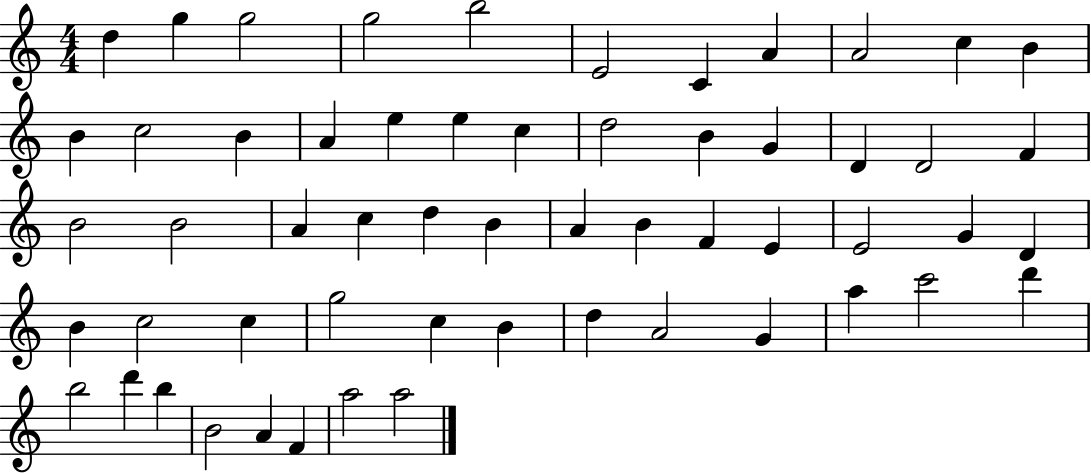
X:1
T:
M:4/4
L:1/8
K:C
d2 g2 g4 | g4 b4 | E4 C2 A2 | A4 c2 B2 |
B2 c4 B2 | A2 e2 e2 c2 | d4 B2 G2 | D2 D4 F2 |
B4 B4 | A2 c2 d2 B2 | A2 B2 F2 E2 | E4 G2 D2 |
B2 c4 c2 | g4 c2 B2 | d2 A4 G2 | a2 c'4 d'2 |
b4 d'2 b2 | B4 A2 F2 | a4 a4 |]